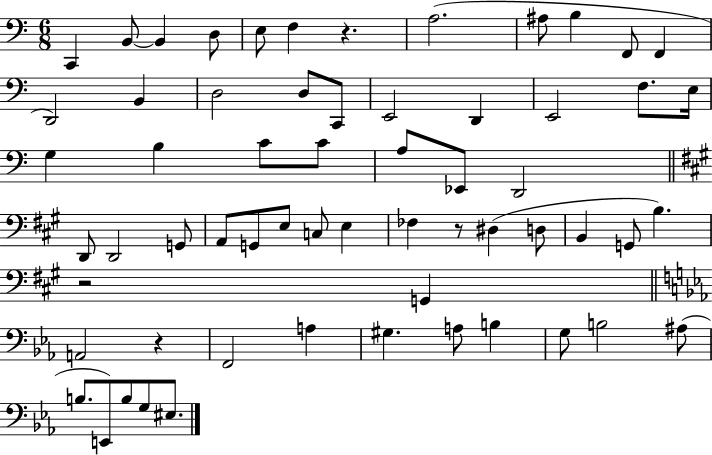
X:1
T:
M:6/8
L:1/8
K:C clef=bass
C,,2 B,,- B,,2 D, | E, F,2 z3 | (A,6 | ^A, B,2 F,, F,,2 |
D,,4) B,,2 | D,4 D, C,, | E,,4 D,,2 | E,,4 F,3/2 E,/2 |
G,2 B,2 C C | A, _E,, D,,4 ||
K:A clef=bass
D,, D,,4 =G,, | A,, =G,, E, =C, E,2 | _F,2 z (^D,2 =D, | B,,2 =G,, B,3) |
z4 =G,,2 ||
K:Eb clef=bass
=A,,4 z2 | F,,4 =A,2 | ^G,3 =A, =B,2 | G, =B,4 (^A, |
=B,3/2 =E,,) =B, G, ^E,3/2 |]